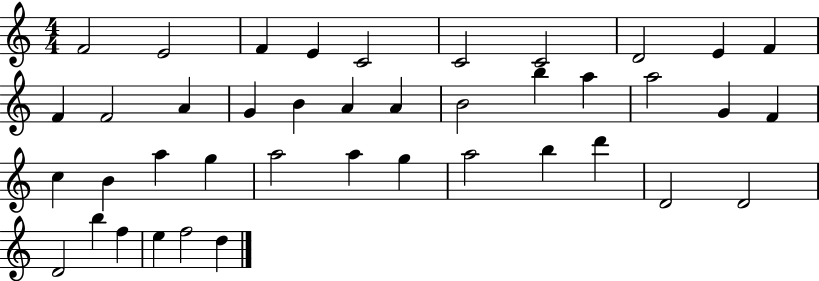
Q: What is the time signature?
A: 4/4